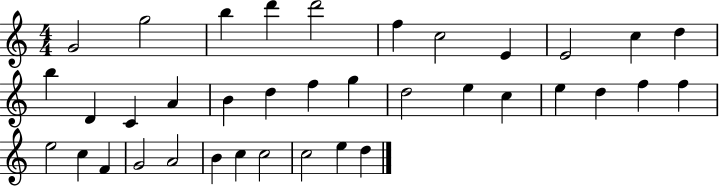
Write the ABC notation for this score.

X:1
T:
M:4/4
L:1/8
K:C
G4 g4 | b2 d'2 d'4 | f2 c4 E2 | E4 c2 d2 |
b2 D2 C2 A2 | B2 d2 f2 g2 | d4 e2 c2 | e2 d2 f2 f2 |
e4 c2 F2 | G4 A4 | B2 c2 c4 | c4 e2 d2 |]